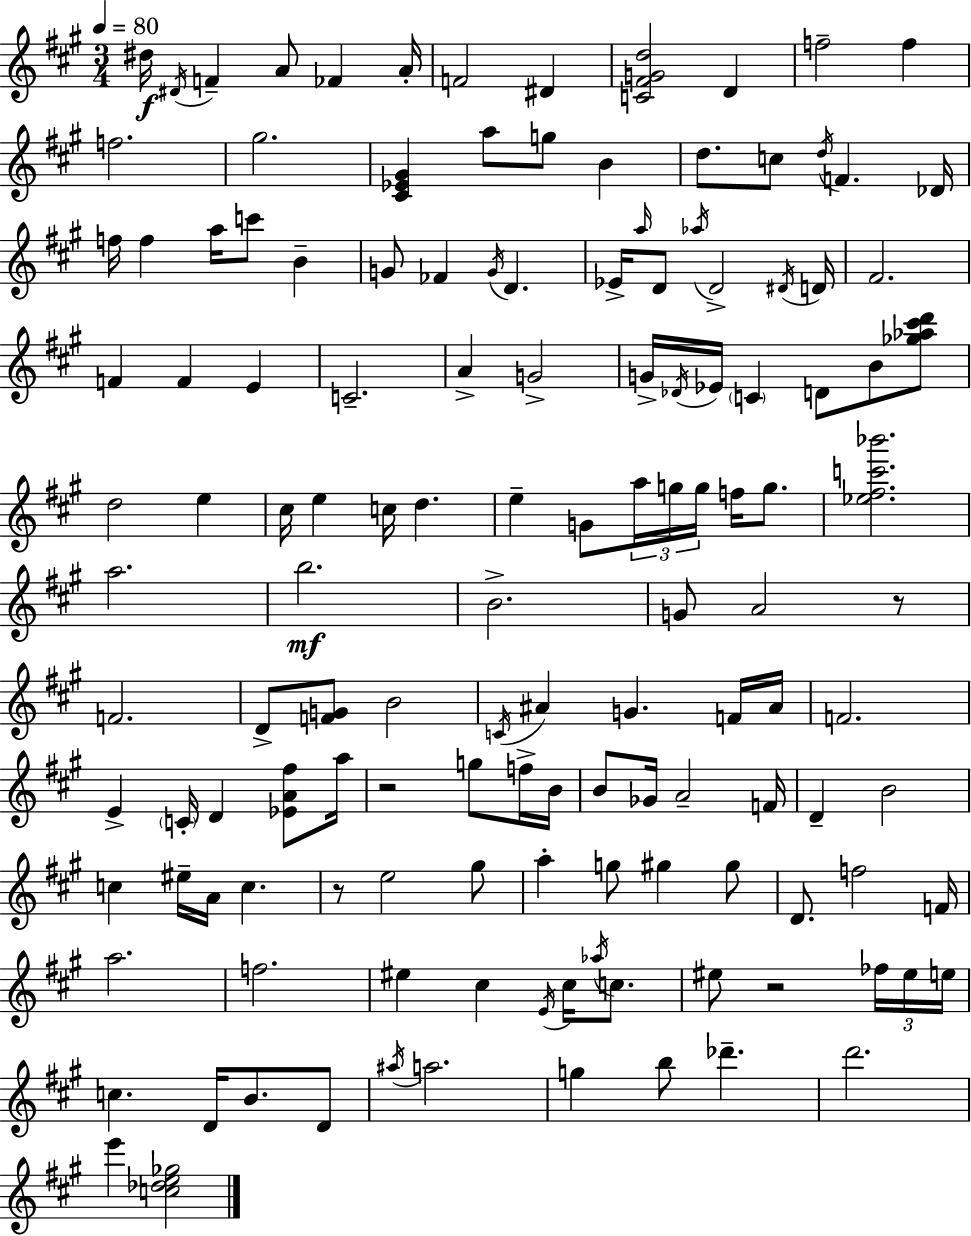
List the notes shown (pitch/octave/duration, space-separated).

D#5/s {D#4/s} F4/q A4/e Fb4/q A4/s F4/h D#4/q [C4,F#4,G4,D5]/h D4/q F5/h F5/q F5/h. G#5/h. [C#4,Eb4,G#4]/q A5/e G5/e B4/q D5/e. C5/e {D5/s} F4/q. Db4/s F5/s F5/q A5/s C6/e B4/q G4/e Fb4/q {G4/s} D4/q. Eb4/s {A5/s} D4/e {Ab5/s} D4/h {D#4/s} D4/s F#4/h. F4/q F4/q E4/q C4/h. A4/q G4/h G4/s {Db4/s} Eb4/s C4/q D4/e B4/e [Gb5,Ab5,C#6,D6]/e D5/h E5/q C#5/s E5/q C5/s D5/q. E5/q G4/e 3(A5/s G5/s G5/s) F5/s G5/e. [Eb5,F#5,C6,Bb6]/h. A5/h. B5/h. B4/h. G4/e A4/h R/e F4/h. D4/e [F4,G4]/e B4/h {C4/s} A#4/q G4/q. F4/s A#4/s F4/h. E4/q C4/s D4/q [Eb4,A4,F#5]/e A5/s R/h G5/e F5/s B4/s B4/e Gb4/s A4/h F4/s D4/q B4/h C5/q E#5/s A4/s C5/q. R/e E5/h G#5/e A5/q G5/e G#5/q G#5/e D4/e. F5/h F4/s A5/h. F5/h. E#5/q C#5/q {E4/s} C#5/s {Ab5/s} C5/e. E#5/e R/h 3(Fb5/s E#5/s E5/s) C5/q. D4/s B4/e. D4/e {A#5/s} A5/h. G5/q B5/e Db6/q. D6/h. E6/q [C5,Db5,E5,Gb5]/h